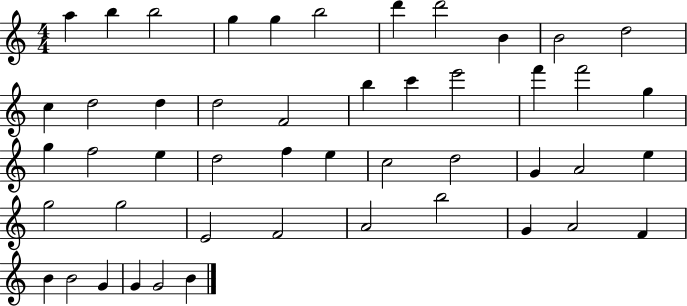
A5/q B5/q B5/h G5/q G5/q B5/h D6/q D6/h B4/q B4/h D5/h C5/q D5/h D5/q D5/h F4/h B5/q C6/q E6/h F6/q F6/h G5/q G5/q F5/h E5/q D5/h F5/q E5/q C5/h D5/h G4/q A4/h E5/q G5/h G5/h E4/h F4/h A4/h B5/h G4/q A4/h F4/q B4/q B4/h G4/q G4/q G4/h B4/q